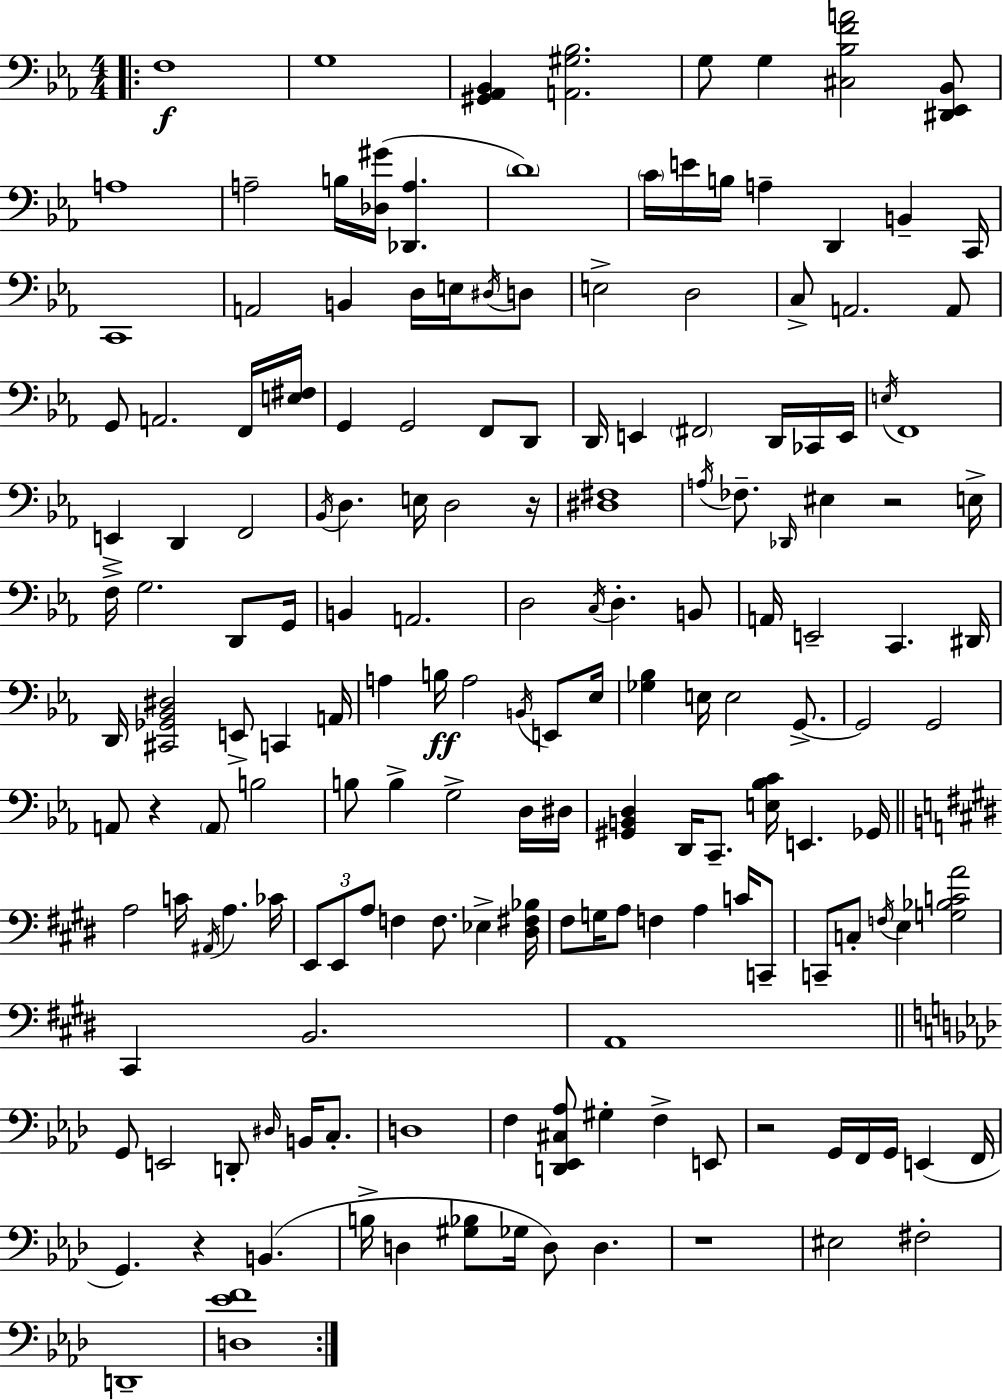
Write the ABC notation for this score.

X:1
T:
M:4/4
L:1/8
K:Eb clef=bass
|: !f!F,8 | G,8 | [^G,,A,,B,,]2 [=A,,^G,B,]6 | G, G,2 [^C,B,F=A]4 [^D,,E,,B,,] |
=A,8 | !tenuto!=A,4 =B,/2 ([_D,^G]/2 [_D,,=A,]3 | D8) | C/2 =E/2 =B,/2 !tenuto!=A,2 D,,2 !tenuto!=B,,2 C,,/2 |
C,,8 | =A,,4 =B,,2 D,/2 =E,/2 {/^D,/2} =D, | !accent!=E,4 D,4 | !accent!C, =A,,6 =A,, |
G,, =A,,6 F,,/2 [=E,^F,]/2 | G,,2 G,,4 F,, D,, | D,,/2 =E,,2 ^F,,4 D,,/2 _C,,/2 =E,,/2 | {/=E,/2} F,,8 |
!accent!=E,,2 D,,2 F,,4 | {/B,,/2} D,3 =E,/2 D,4 z/2 | [^D,^F,]8 | {/=A,/2} !tenuto!_F,3/2 {_D,,/2} ^E,2 z4 !accent!=E,/2 |
!accent!F,/2 G,6 D,, G,,/2 | =B,,2 =A,,6 | D,4 {/C,/2} .D,3 =B,, | =A,,/2 !tenuto!=E,,4 C,,3 ^D,,/2 |
D,,/2 [^C,,_G,,B,,^D,]4 !accent!=E,, =C,,2 =A,,/2 | =A,2 !ff!=B,/2 =A,4 {/=B,,/2} =E,, _E,/2 | [_G,B,]2 =E,/2 =E,4 !accent!=G,,3/2- | G,,4 G,,4 |
=A,, z2 =A,, =B,4 | =B, !accent!=B,2 !accent!G,4 D,/2 ^D,/2 | [^G,,=B,,D,]2 D,,/2 !tenuto!C,,3/2 [=E,_B,C]/2 =E,,3 _G,,/2 ||
K:E clef=bass
A,4 =C/2 {/^A,,/2} =A,3 _C/2 | (3E,, E,, A, =F,2 =F,3/2 !accent!_E,2 [D,^F,_B,]/2 | F, =G,/2 A, =F,2 A,2 =C/2 !tenuto!=C,, | !tenuto!=C,, .=C, {/=F,/2} E,2 [=G,_B,=CA]4 |
C,,2 B,,6 | A,,8 ||
K:Ab clef=bass
G,, =E,,4 .=D,, {^D,/2} =B,,/2 .C,3/2 | =D,8 | F,2 [=D,,E,,^C,A,] .^G,2 !accent!F,2 =E,, | z4 G,,/2 F,,/2 G,,/2 (=E,,2 F,,/2 |
G,,3) z2 (=B,,3 | !accent!=B,/2 =D,2 [^G,_B,] _G,/2 =D,) =D,3 | z8 | ^E,4 .^F,4 |
!tenuto!=D,,8 | [=D,EF]8 :|